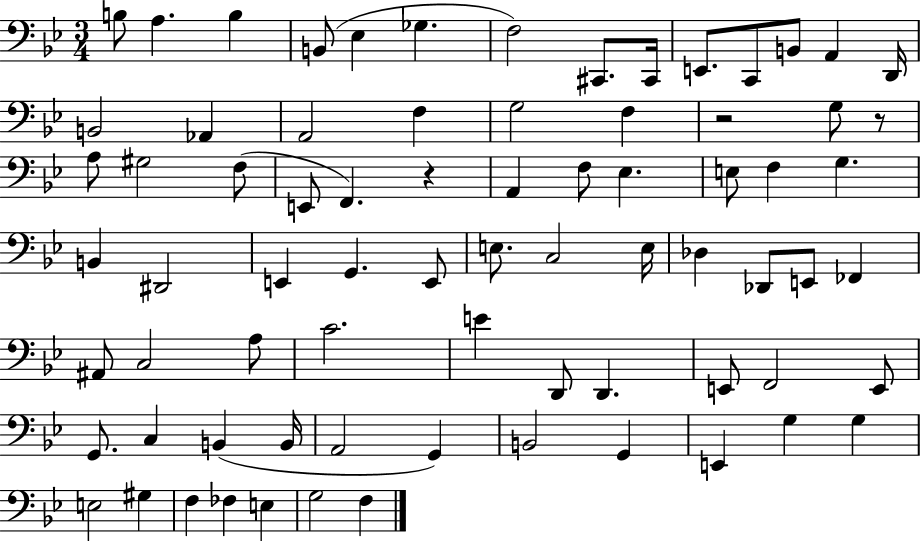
B3/e A3/q. B3/q B2/e Eb3/q Gb3/q. F3/h C#2/e. C#2/s E2/e. C2/e B2/e A2/q D2/s B2/h Ab2/q A2/h F3/q G3/h F3/q R/h G3/e R/e A3/e G#3/h F3/e E2/e F2/q. R/q A2/q F3/e Eb3/q. E3/e F3/q G3/q. B2/q D#2/h E2/q G2/q. E2/e E3/e. C3/h E3/s Db3/q Db2/e E2/e Fb2/q A#2/e C3/h A3/e C4/h. E4/q D2/e D2/q. E2/e F2/h E2/e G2/e. C3/q B2/q B2/s A2/h G2/q B2/h G2/q E2/q G3/q G3/q E3/h G#3/q F3/q Fb3/q E3/q G3/h F3/q